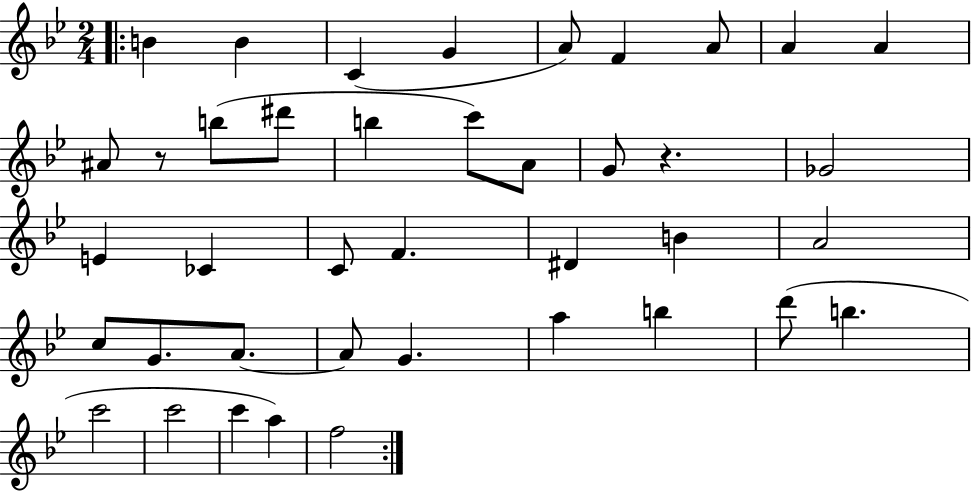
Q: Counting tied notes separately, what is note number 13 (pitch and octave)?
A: B5